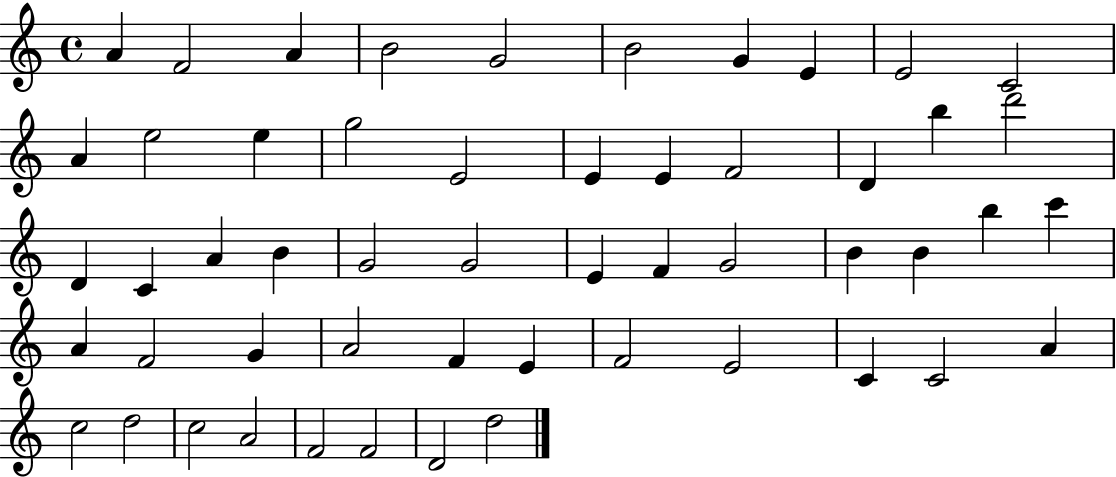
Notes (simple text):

A4/q F4/h A4/q B4/h G4/h B4/h G4/q E4/q E4/h C4/h A4/q E5/h E5/q G5/h E4/h E4/q E4/q F4/h D4/q B5/q D6/h D4/q C4/q A4/q B4/q G4/h G4/h E4/q F4/q G4/h B4/q B4/q B5/q C6/q A4/q F4/h G4/q A4/h F4/q E4/q F4/h E4/h C4/q C4/h A4/q C5/h D5/h C5/h A4/h F4/h F4/h D4/h D5/h